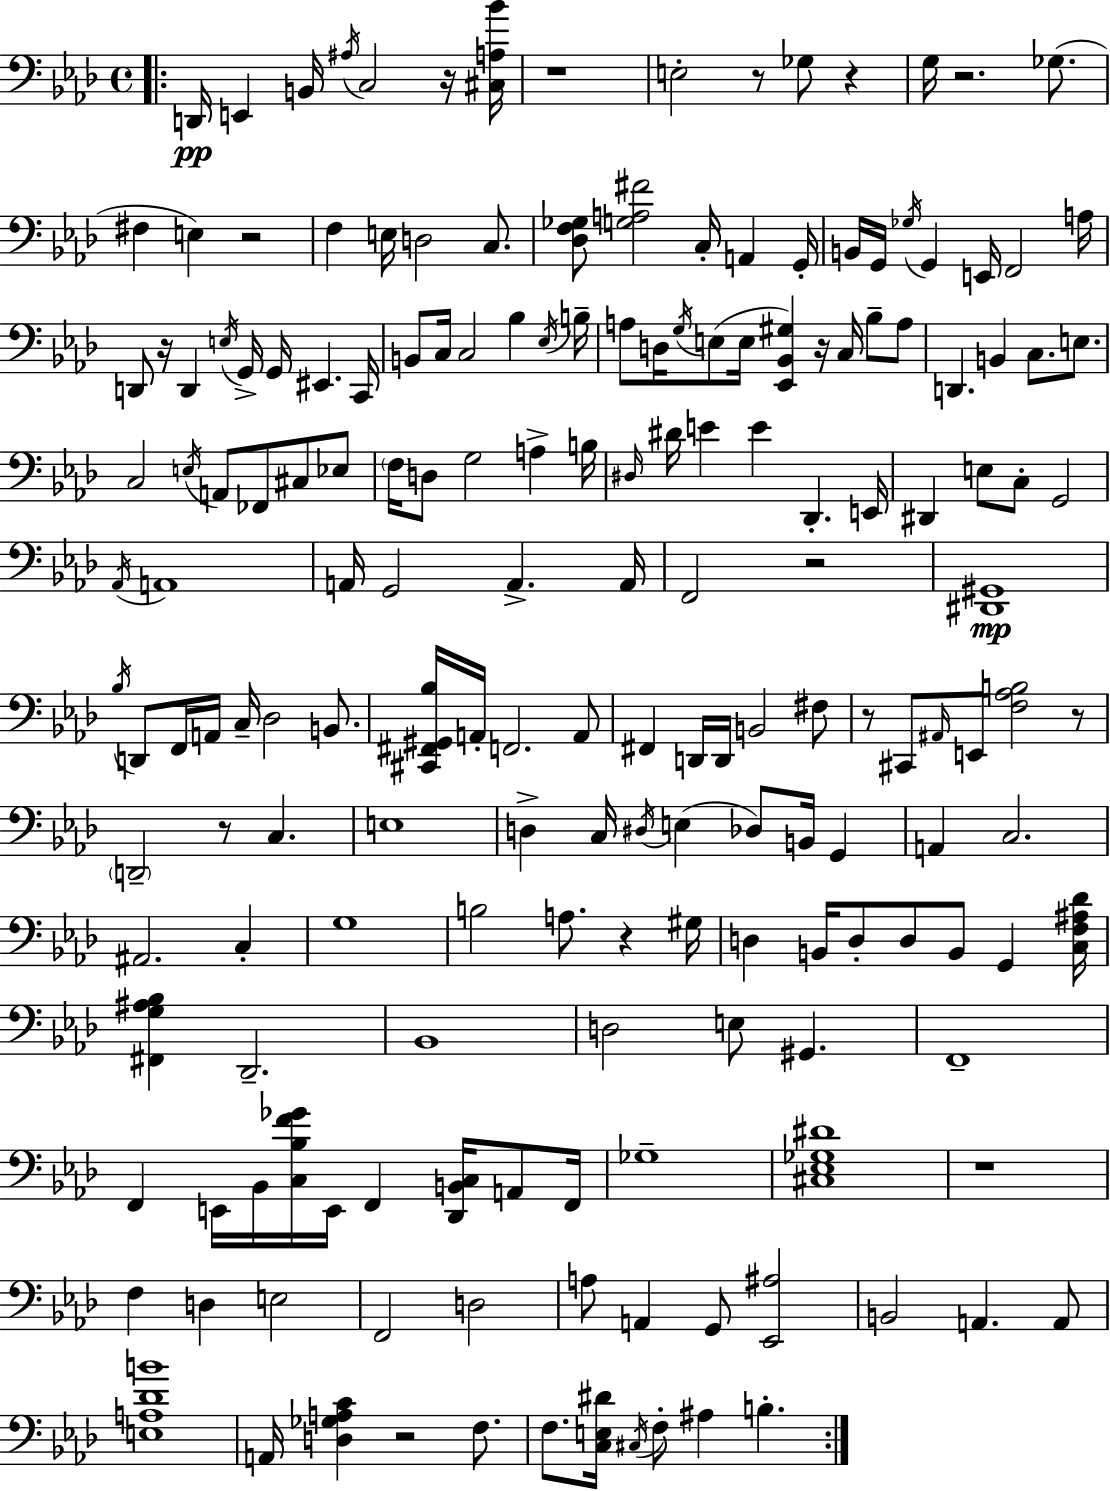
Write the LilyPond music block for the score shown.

{
  \clef bass
  \time 4/4
  \defaultTimeSignature
  \key aes \major
  \repeat volta 2 { \bar ".|:" d,16\pp e,4 b,16 \acciaccatura { ais16 } c2 r16 <cis a bes'>16 | r1 | e2-. r8 ges8 r4 | g16 r2. ges8.( | \break fis4 e4) r2 | f4 e16 d2 c8. | <des f ges>8 <g a fis'>2 c16-. a,4 g,16-. | b,16 g,16 \acciaccatura { ges16 } g,4 e,16 f,2 a16 | \break d,8 r16 d,4 \acciaccatura { e16 } g,16-> g,16 eis,4. c,16 | b,8 c16 c2 bes4 \acciaccatura { ees16 } b16-- | a8 d16 \acciaccatura { g16 }( e8 e16 <ees, bes, gis>4) r16 c16 bes8-- a8 | d,4. b,4 c8. e8. | \break c2 \acciaccatura { e16 } a,8 fes,8 cis8 ees8 | \parenthesize f16 d8 g2 a4-> b16 | \grace { dis16 } dis'16 e'4 e'4 des,4.-. e,16 | dis,4 e8 c8-. g,2 | \break \acciaccatura { aes,16 } a,1 | a,16 g,2 a,4.-> a,16 | f,2 r2 | <dis, gis,>1\mp | \break \acciaccatura { bes16 } d,8 f,16 a,16 c16-- des2 b,8. | <cis, fis, gis, bes>16 a,16-. f,2. a,8 | fis,4 d,16 d,16 b,2 fis8 | r8 cis,8 \grace { ais,16 } e,8 <f aes b>2 r8 | \break \parenthesize d,2-- r8 c4. | e1 | d4-> c16 \acciaccatura { dis16 }( e4 des8) b,16 g,4 | a,4 c2. | \break ais,2. c4-. | g1 | b2 a8. r4 gis16 | d4 b,16 d8-. d8 b,8 g,4 <c f ais des'>16 | \break <fis, g ais bes>4 des,2.-- | bes,1 | d2 e8 gis,4. | f,1-- | \break f,4 e,16 bes,16 <c bes f' ges'>16 e,16 f,4 <des, b, c>16 a,8 f,16 | ges1-- | <cis ees ges dis'>1 | r1 | \break f4 d4 e2 | f,2 d2 | a8 a,4 g,8 <ees, ais>2 | b,2 a,4. a,8 | \break <e a des' b'>1 | a,16 <d ges a c'>4 r2 f8. | f8. <c e dis'>16 \acciaccatura { cis16 } f8-. ais4 b4.-. | }
}